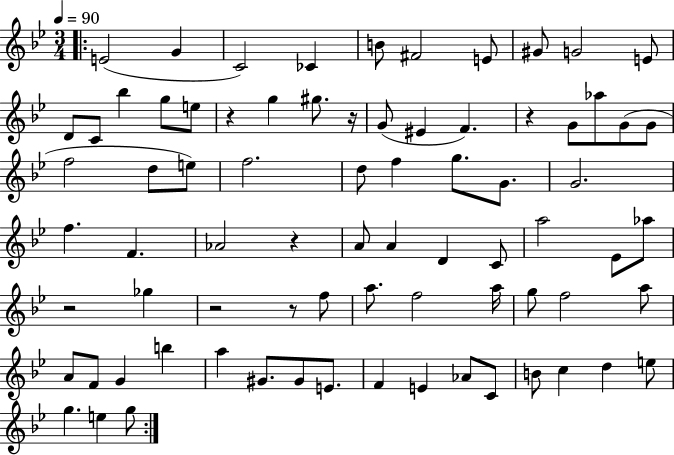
{
  \clef treble
  \numericTimeSignature
  \time 3/4
  \key bes \major
  \tempo 4 = 90
  \repeat volta 2 { \bar ".|:" e'2( g'4 | c'2) ces'4 | b'8 fis'2 e'8 | gis'8 g'2 e'8 | \break d'8 c'8 bes''4 g''8 e''8 | r4 g''4 gis''8. r16 | g'8( eis'4 f'4.) | r4 g'8 aes''8 g'8( g'8 | \break f''2 d''8 e''8) | f''2. | d''8 f''4 g''8. g'8. | g'2. | \break f''4. f'4. | aes'2 r4 | a'8 a'4 d'4 c'8 | a''2 ees'8 aes''8 | \break r2 ges''4 | r2 r8 f''8 | a''8. f''2 a''16 | g''8 f''2 a''8 | \break a'8 f'8 g'4 b''4 | a''4 gis'8. gis'8 e'8. | f'4 e'4 aes'8 c'8 | b'8 c''4 d''4 e''8 | \break g''4. e''4 g''8 | }
}